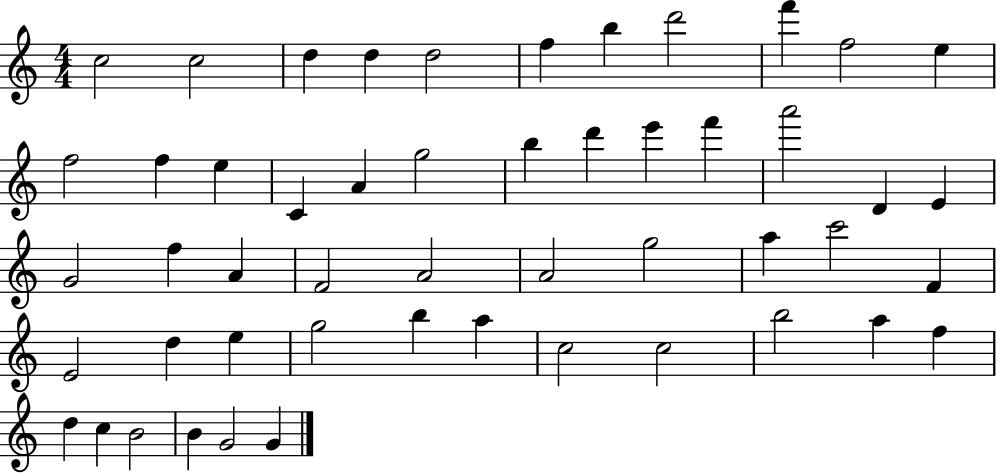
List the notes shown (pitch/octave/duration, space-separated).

C5/h C5/h D5/q D5/q D5/h F5/q B5/q D6/h F6/q F5/h E5/q F5/h F5/q E5/q C4/q A4/q G5/h B5/q D6/q E6/q F6/q A6/h D4/q E4/q G4/h F5/q A4/q F4/h A4/h A4/h G5/h A5/q C6/h F4/q E4/h D5/q E5/q G5/h B5/q A5/q C5/h C5/h B5/h A5/q F5/q D5/q C5/q B4/h B4/q G4/h G4/q